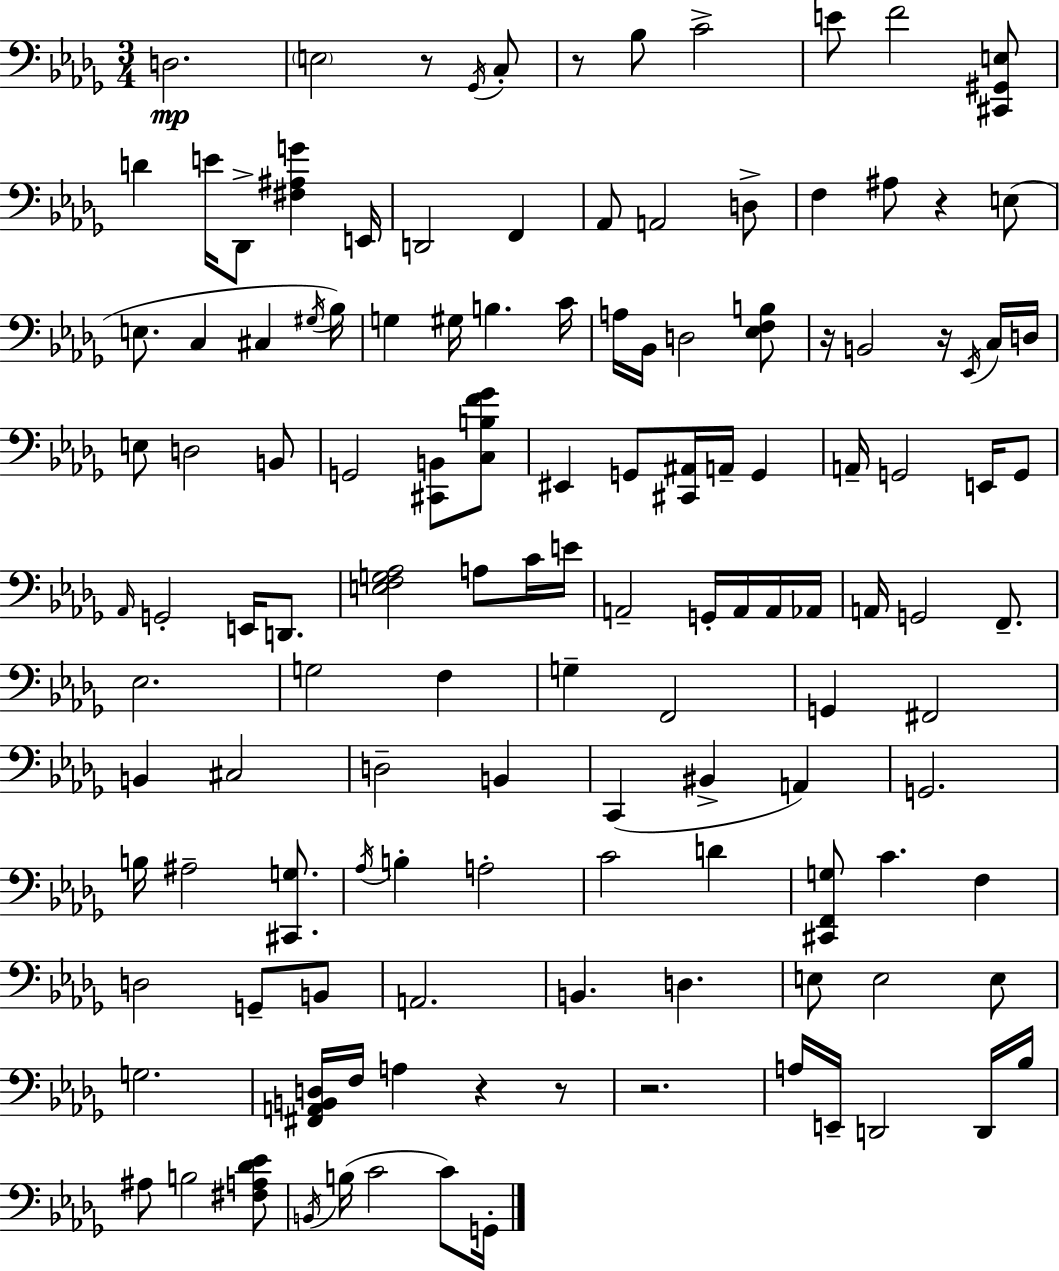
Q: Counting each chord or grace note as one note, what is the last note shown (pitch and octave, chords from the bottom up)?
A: G2